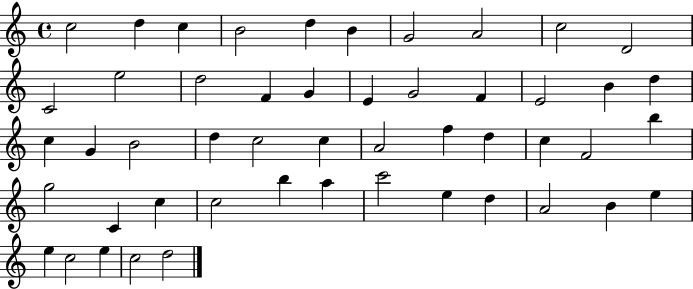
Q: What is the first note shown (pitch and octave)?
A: C5